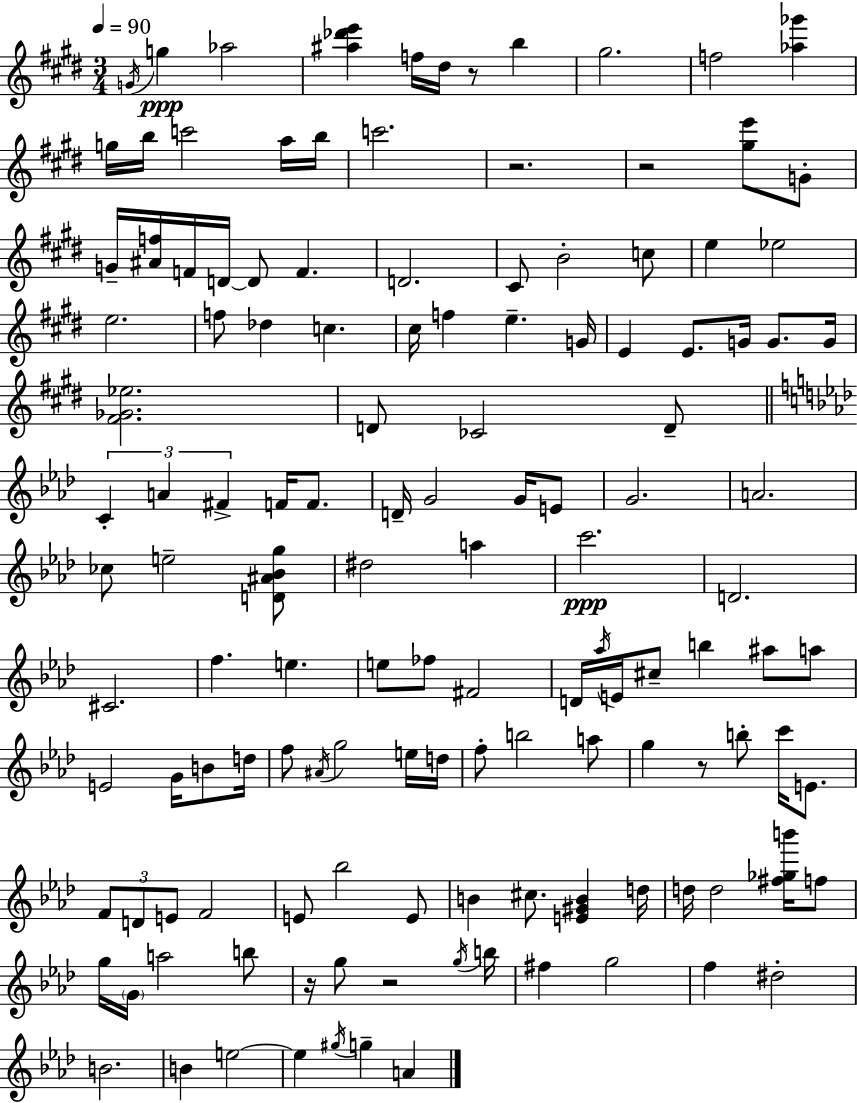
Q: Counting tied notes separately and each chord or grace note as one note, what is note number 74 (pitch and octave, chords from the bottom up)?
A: E4